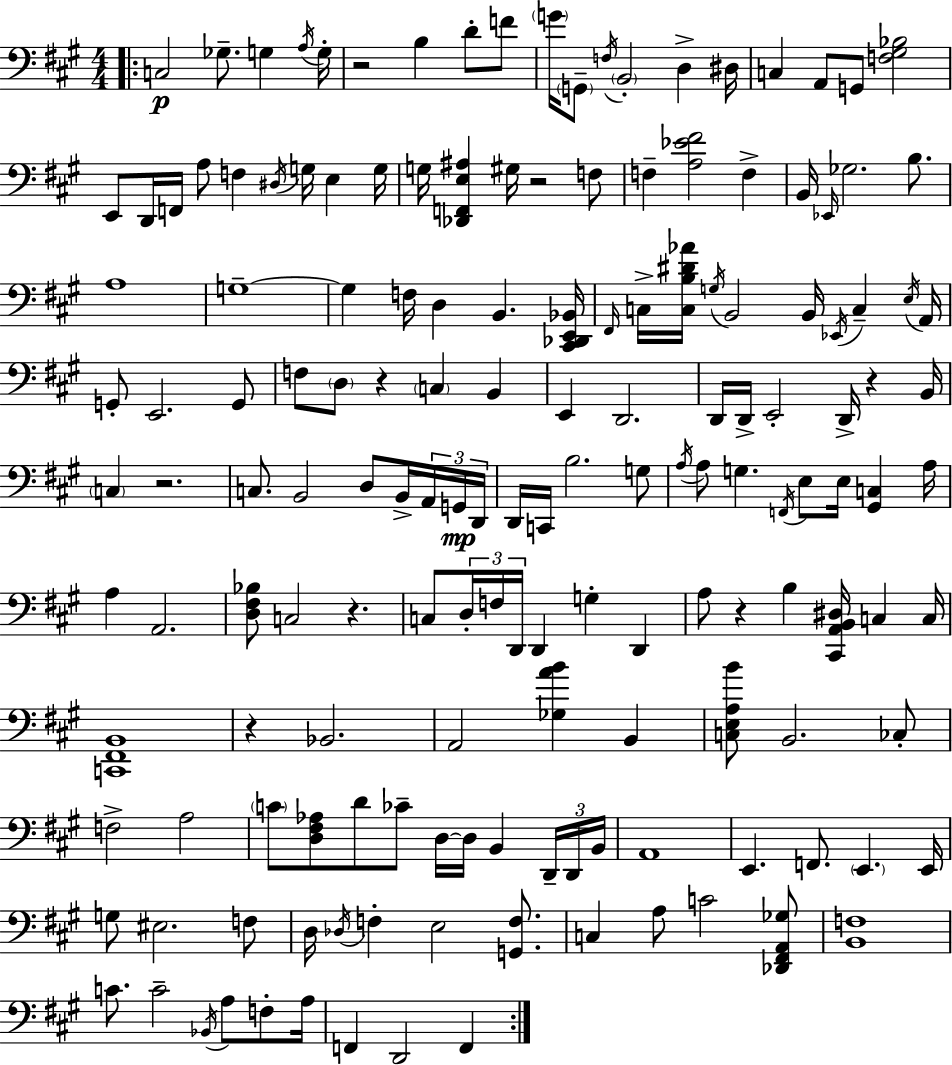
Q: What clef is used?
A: bass